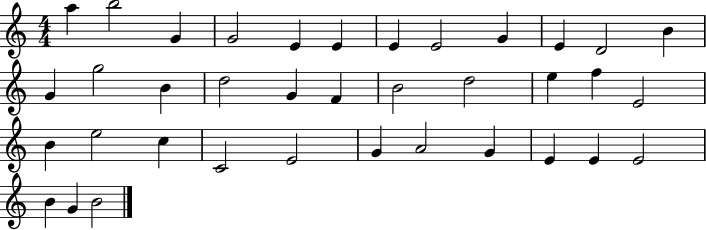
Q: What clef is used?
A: treble